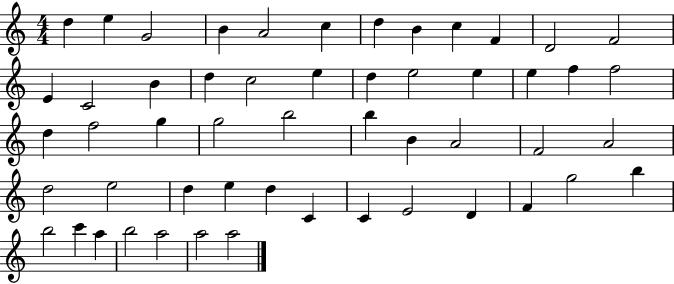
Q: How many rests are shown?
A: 0